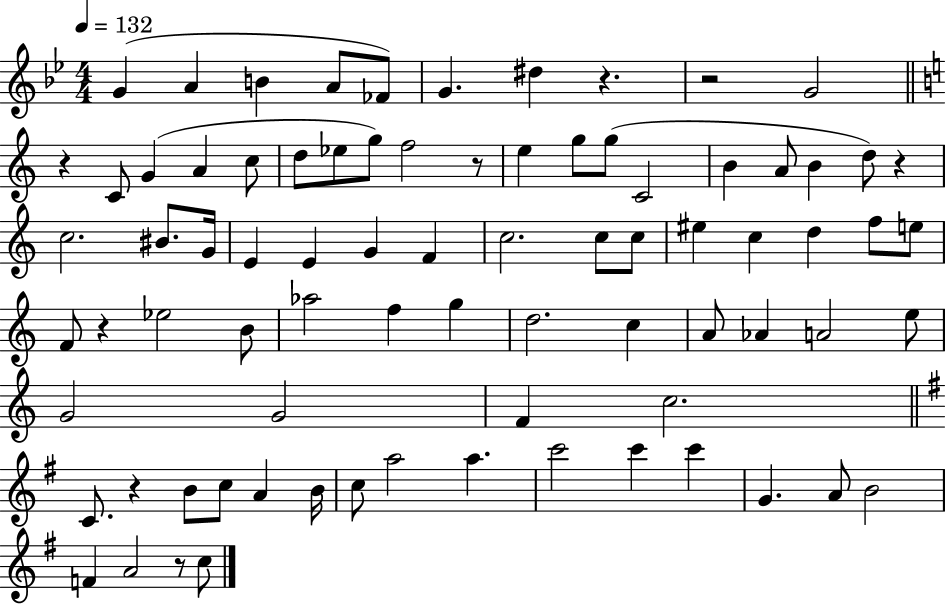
{
  \clef treble
  \numericTimeSignature
  \time 4/4
  \key bes \major
  \tempo 4 = 132
  g'4( a'4 b'4 a'8 fes'8) | g'4. dis''4 r4. | r2 g'2 | \bar "||" \break \key a \minor r4 c'8 g'4( a'4 c''8 | d''8 ees''8 g''8) f''2 r8 | e''4 g''8 g''8( c'2 | b'4 a'8 b'4 d''8) r4 | \break c''2. bis'8. g'16 | e'4 e'4 g'4 f'4 | c''2. c''8 c''8 | eis''4 c''4 d''4 f''8 e''8 | \break f'8 r4 ees''2 b'8 | aes''2 f''4 g''4 | d''2. c''4 | a'8 aes'4 a'2 e''8 | \break g'2 g'2 | f'4 c''2. | \bar "||" \break \key g \major c'8. r4 b'8 c''8 a'4 b'16 | c''8 a''2 a''4. | c'''2 c'''4 c'''4 | g'4. a'8 b'2 | \break f'4 a'2 r8 c''8 | \bar "|."
}